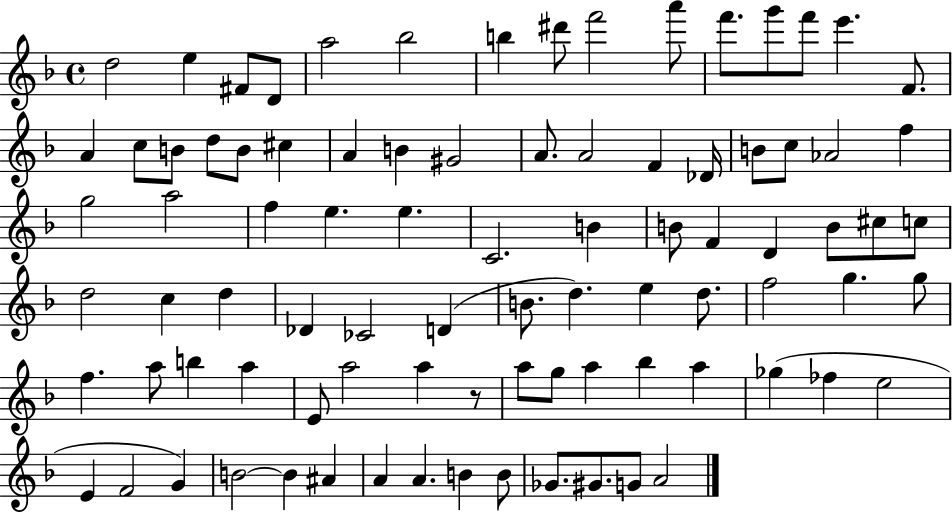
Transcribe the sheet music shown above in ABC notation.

X:1
T:
M:C
L:1/8
K:F
d4 e2 ^F D | a4 b4 | =b2 ^d' f'4 a' | f'3/2 g' f' e'3 F3/2 |
A2 c =B d =B ^c2 | A2 =B2 ^G4 | A3/2 A4 F2 _D/2 | =B c _A4 f2 |
g4 a4 | f2 e3 e3 | C6 =B2 | =B F2 D2 =B ^c =c |
d4 c2 d2 | _D2 _C4 (=D2 | =B3/2 d3) e2 d3/2 | f4 g3 g |
f3 a =b2 a2 | E a4 a2 z | a g a2 b2 a2 | (_g2 _f2 e4 |
E2 F4 G2) | =B4- =B2 ^A2 | A2 A3 =B2 =B | _G3/2 ^G3/2 =G A4 |]